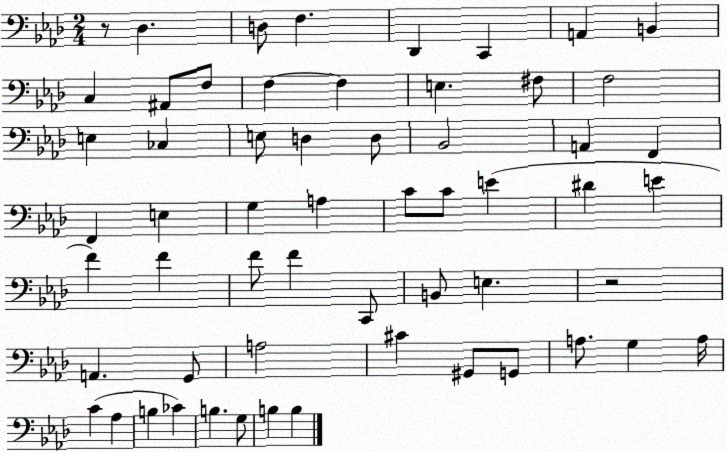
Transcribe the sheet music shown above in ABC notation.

X:1
T:
M:2/4
L:1/8
K:Ab clef=bass
z D,3 | =D, F,3 | D,,2 C,,2 | =A,,2 =B,,2 |
C,2 ^A,, F, | F,2- F,2 | =E,3 ^F, | F,4 |
=E,2 _C,2 | =E, =D,2 =D, | B,,4 | =A,,2 F,,2 |
F,,2 =E,2 | G,2 =A,2 | C C (=E2 | ^D2 =E2 |
F2) F2 | F F2 C,, | =B,, =E,3 | z4 |
=A,,3 G,, | =A,4 | ^C2 ^G,, =G,, | =A,3/2 G,2 =A,/2 |
(C2 A,2 | =B,2 _C2) | =B,3 G, | =B,2 =B,2 |]